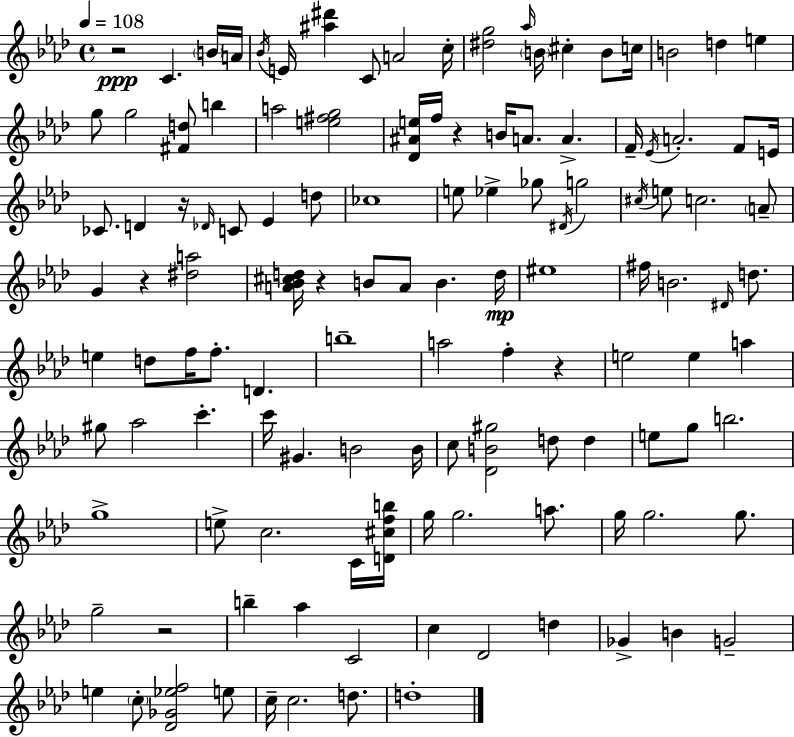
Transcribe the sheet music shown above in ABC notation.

X:1
T:
M:C
L:1/8
Q:1/4=108
K:Ab
!ppp!z4 C3 =B/2 =A/2 | {/B/2} =E/2 [^a^d']2 C =A4 .c/2 | [^dg]4 {a/2} =B/2 .^c2 =B =c/2 | =B4 =d2 =e2 |
g g4 [^F=d] =b2 | =a4 [=e^fg]4 | [D^A=e]/2 f/2 z2 =B/2 =A3/2 !accent!=A3 | !tenuto!F/2 {/E/2} .=A6 F =E/2 |
_C3/2 =D2 z/2 {_D/2} =C E2 =d | _c8 | =e !accent!_e2 _g {/^D/2} =g4 | {/^c/2} =e =c6 !tenuto!=A |
G2 z2 [^d=a]4 | [=AB^c=d]/2 z2 =B =A =B3 !mp!=d/2 | ^e8 | ^f/2 =B6 {^D/2} =d3/2 |
=e2 =d f/2 .f3/2 =D3 | !tenuto!=b8 | =a4 .f2 z2 | =e4 =e2 =a2 |
^g a4 .c'3 | c'/2 ^G3 =B4 =B/2 | c [D=B^g]4 =d =d2 | =e g =b6 |
!accent!g8 | !accent!=e c6 C/2 [=D^cf=b]/2 | g/2 g6 =a3/2 | g/2 g6 g3/2 |
!tenuto!g4 z4 | !tenuto!=b2 a2 C4 | c2 D4 =d2 | !accent!_G2 =B2 !tenuto!=G4 |
=e2 .c [D_G_ef]4 =e | !tenuto!c/2 c6 =d3/2 | .=d8 |]